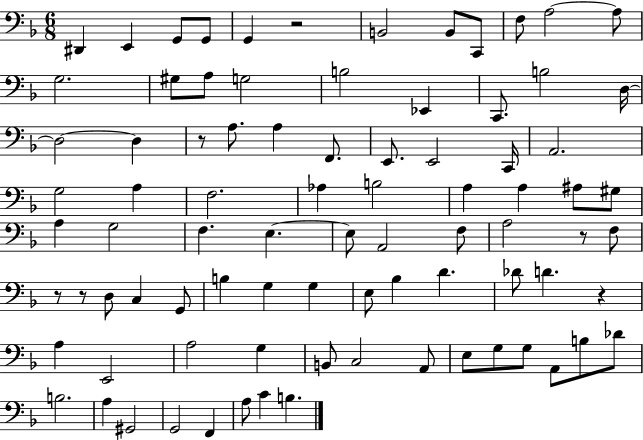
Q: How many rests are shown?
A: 6